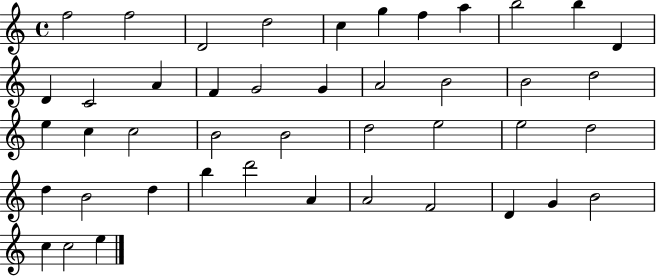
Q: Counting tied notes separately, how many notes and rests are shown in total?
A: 44